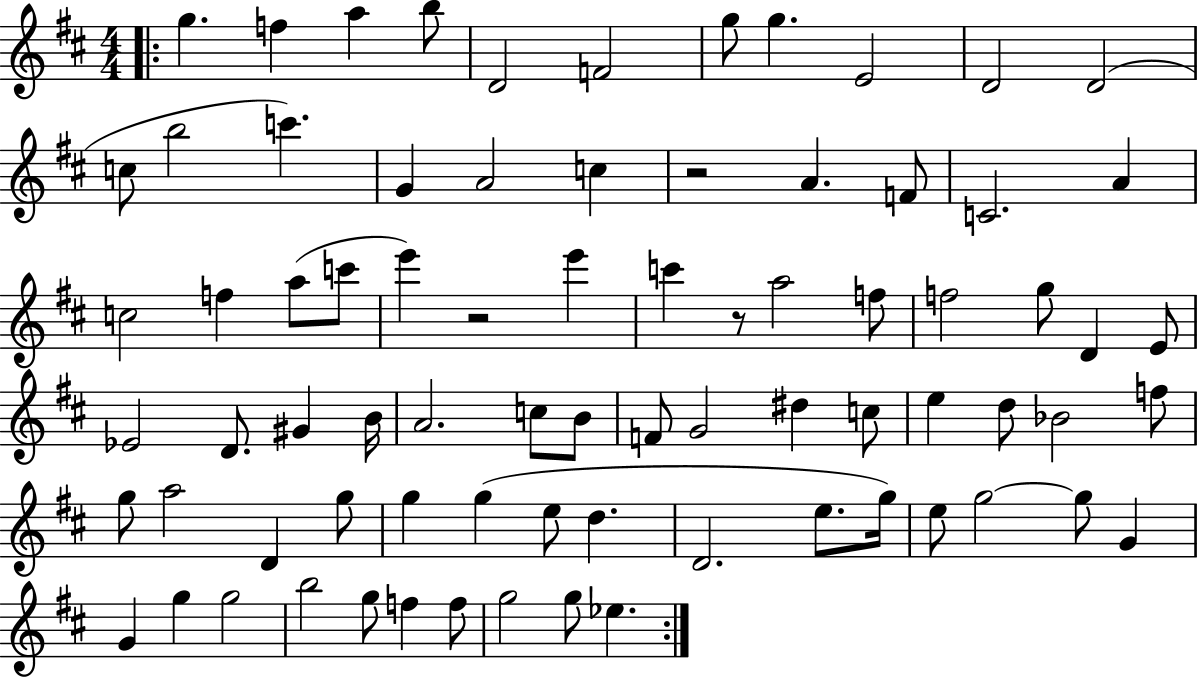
X:1
T:
M:4/4
L:1/8
K:D
|: g3 =f2 a2 b | D4 =F4 | g g3 E4 | D4 (D4 |
=c b4 =c'3) | G2 A4 =c2 | z4 A3 =F | =C6 A2 |
=c4 =f2 (a =c' | e'2) z4 e'2 | =c'2 z a4 =f | =f4 g D2 E |
_E4 D3/2 ^G2 B/2 | A6 =c B | =F G4 ^d2 =c | e2 d _B4 =f |
g a4 D2 g | g2 (g2 e d3 | D6 e3/2 g/2) | e g4- g G2 |
G2 g2 g4 | b4 g =f2 =f | g4 g _e3 :|